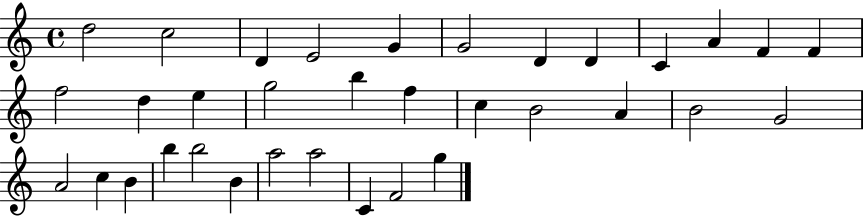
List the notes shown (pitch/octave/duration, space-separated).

D5/h C5/h D4/q E4/h G4/q G4/h D4/q D4/q C4/q A4/q F4/q F4/q F5/h D5/q E5/q G5/h B5/q F5/q C5/q B4/h A4/q B4/h G4/h A4/h C5/q B4/q B5/q B5/h B4/q A5/h A5/h C4/q F4/h G5/q